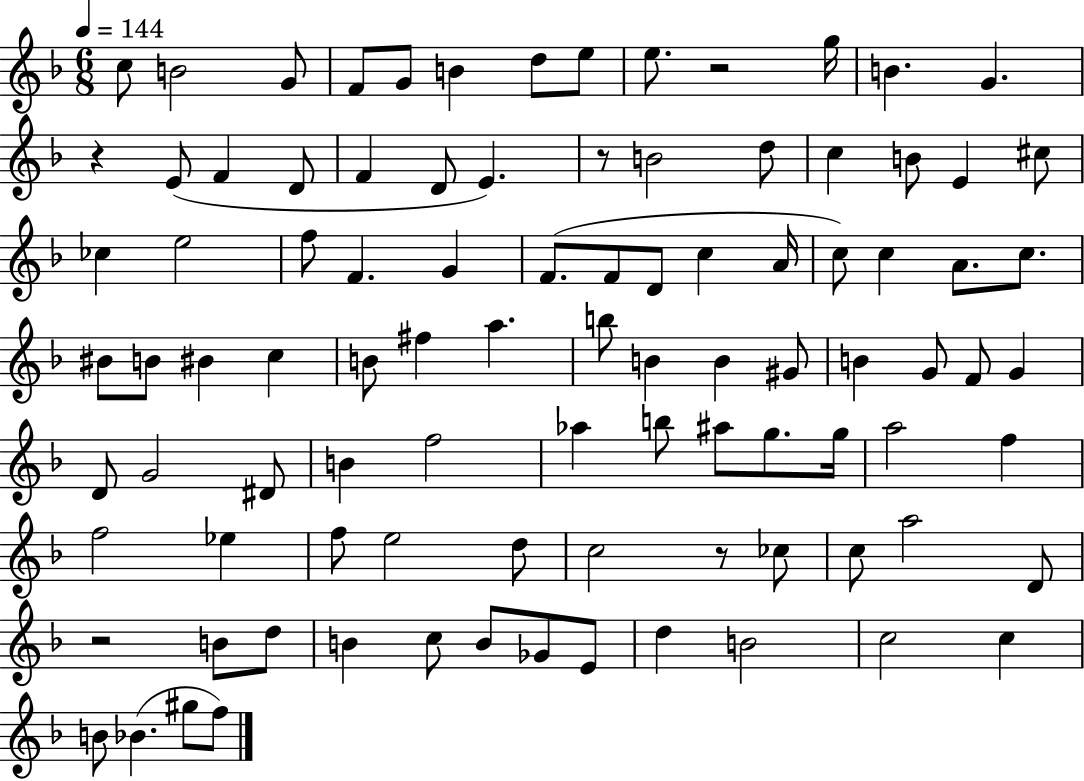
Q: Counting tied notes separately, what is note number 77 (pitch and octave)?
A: D5